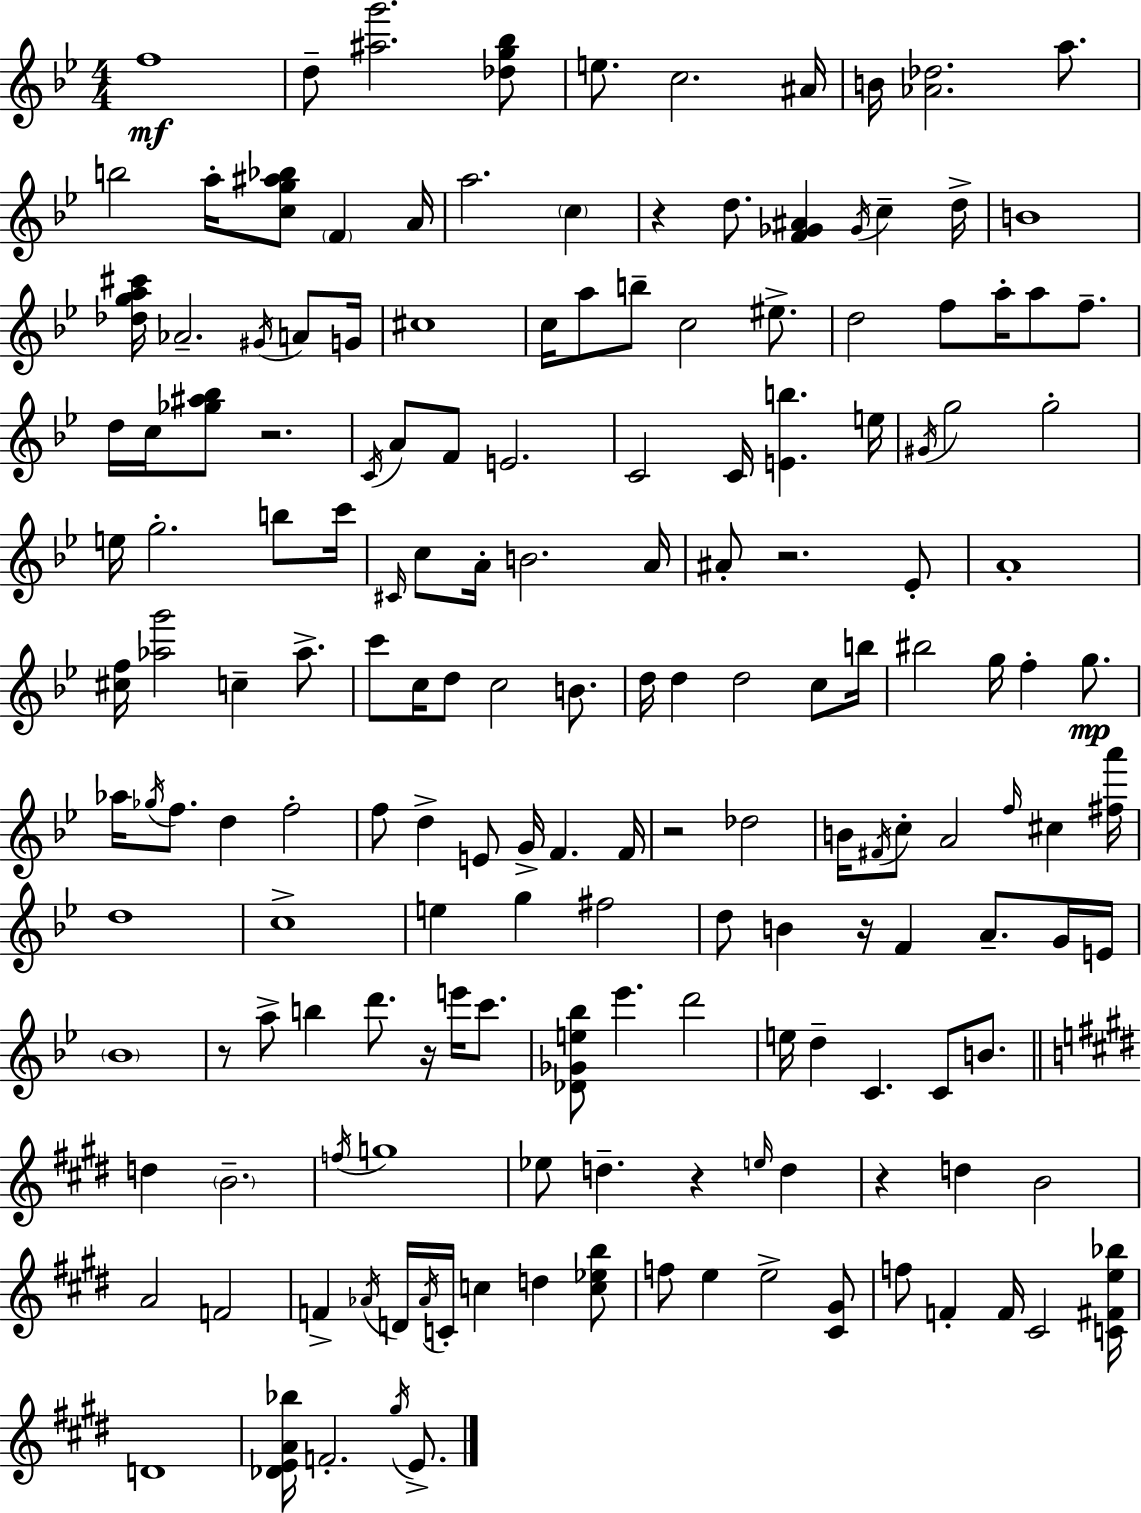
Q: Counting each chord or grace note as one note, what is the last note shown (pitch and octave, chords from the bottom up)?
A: E4